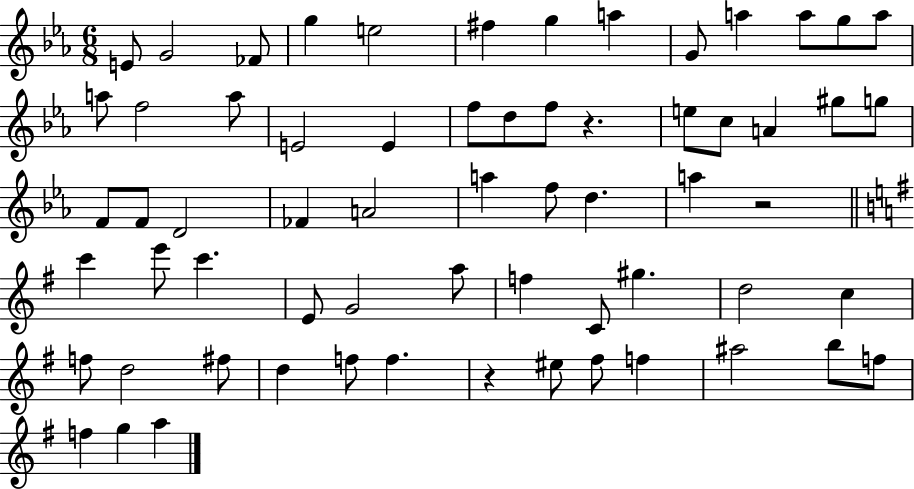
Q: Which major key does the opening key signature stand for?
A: Eb major